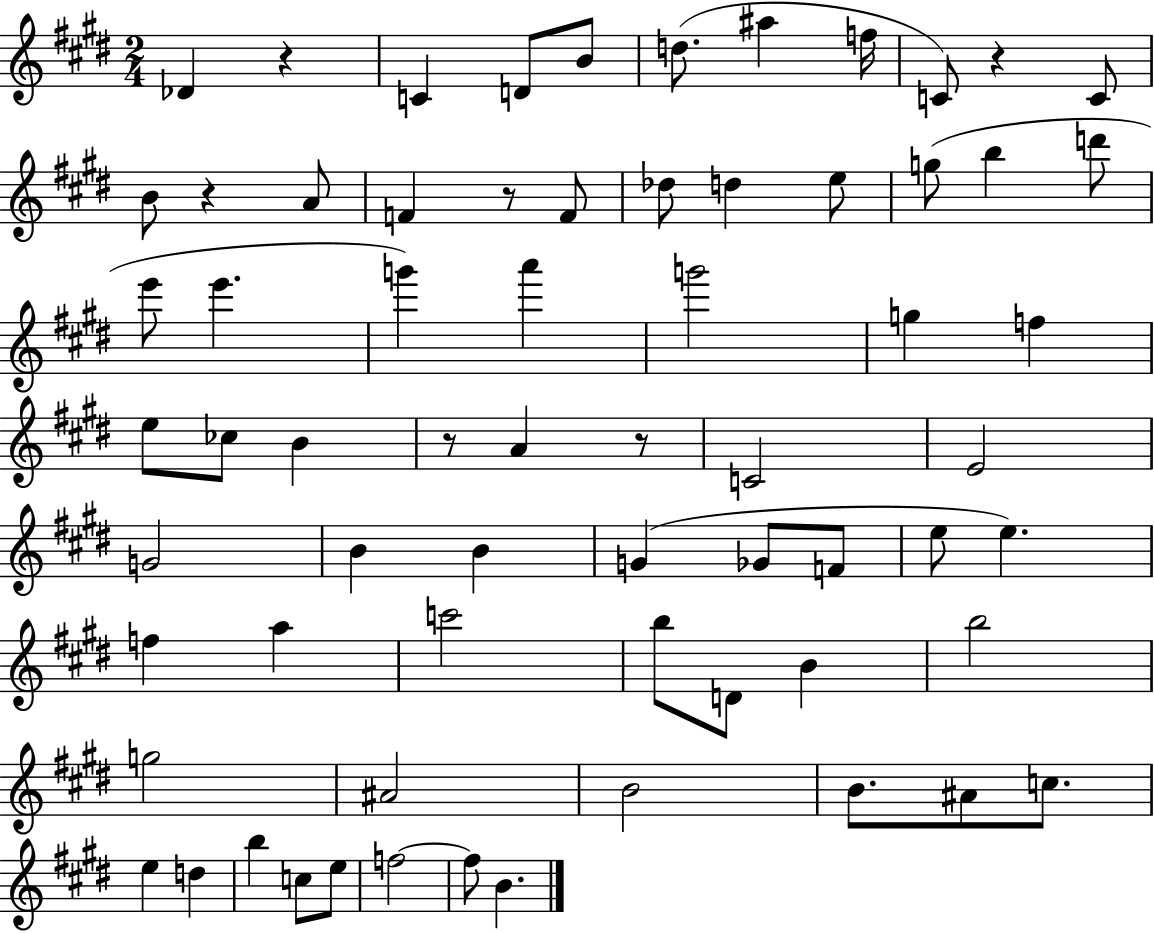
{
  \clef treble
  \numericTimeSignature
  \time 2/4
  \key e \major
  des'4 r4 | c'4 d'8 b'8 | d''8.( ais''4 f''16 | c'8) r4 c'8 | \break b'8 r4 a'8 | f'4 r8 f'8 | des''8 d''4 e''8 | g''8( b''4 d'''8 | \break e'''8 e'''4. | g'''4) a'''4 | g'''2 | g''4 f''4 | \break e''8 ces''8 b'4 | r8 a'4 r8 | c'2 | e'2 | \break g'2 | b'4 b'4 | g'4( ges'8 f'8 | e''8 e''4.) | \break f''4 a''4 | c'''2 | b''8 d'8 b'4 | b''2 | \break g''2 | ais'2 | b'2 | b'8. ais'8 c''8. | \break e''4 d''4 | b''4 c''8 e''8 | f''2~ | f''8 b'4. | \break \bar "|."
}